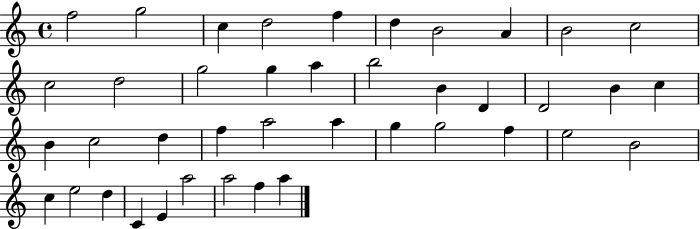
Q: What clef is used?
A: treble